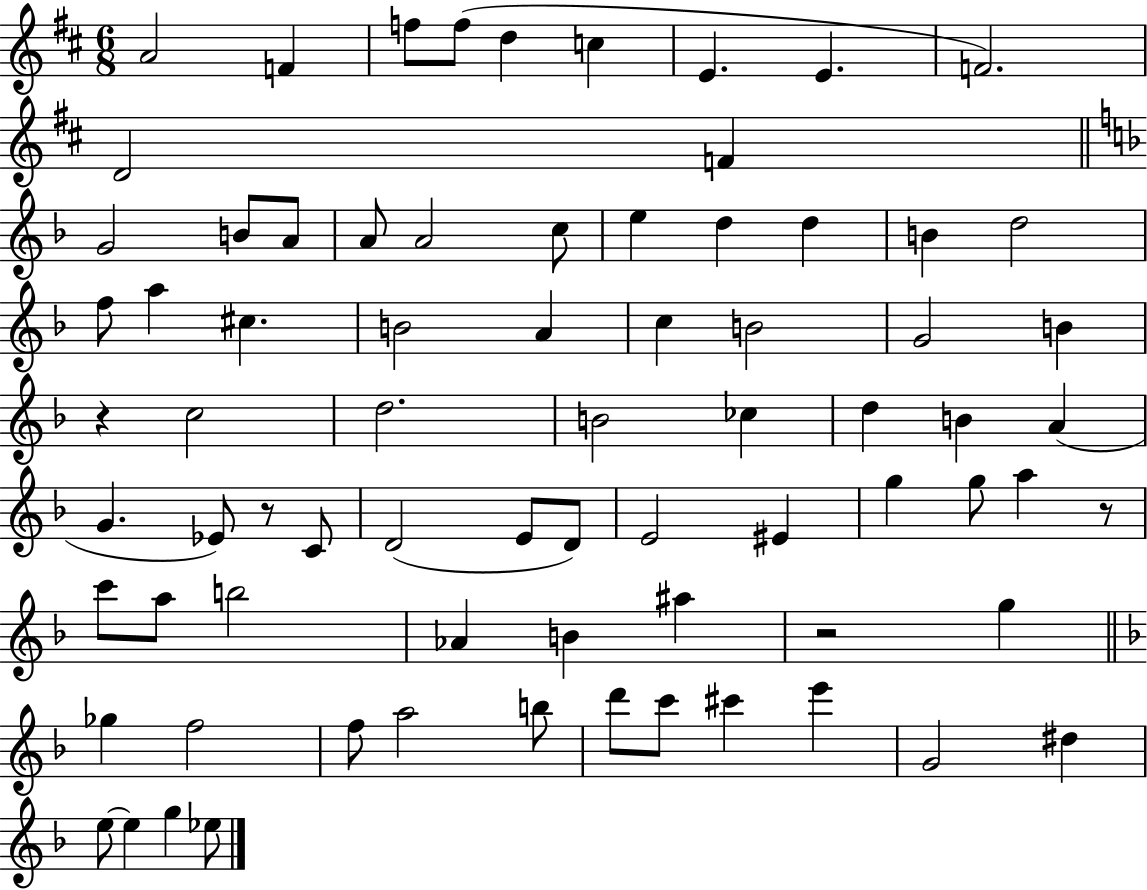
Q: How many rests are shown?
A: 4